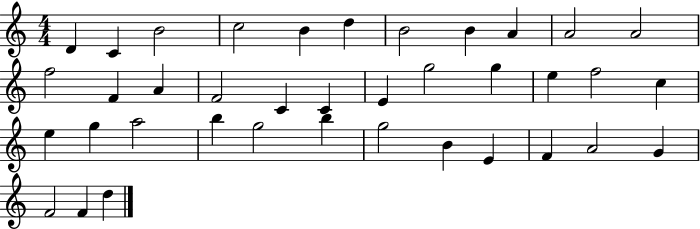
{
  \clef treble
  \numericTimeSignature
  \time 4/4
  \key c \major
  d'4 c'4 b'2 | c''2 b'4 d''4 | b'2 b'4 a'4 | a'2 a'2 | \break f''2 f'4 a'4 | f'2 c'4 c'4 | e'4 g''2 g''4 | e''4 f''2 c''4 | \break e''4 g''4 a''2 | b''4 g''2 b''4 | g''2 b'4 e'4 | f'4 a'2 g'4 | \break f'2 f'4 d''4 | \bar "|."
}